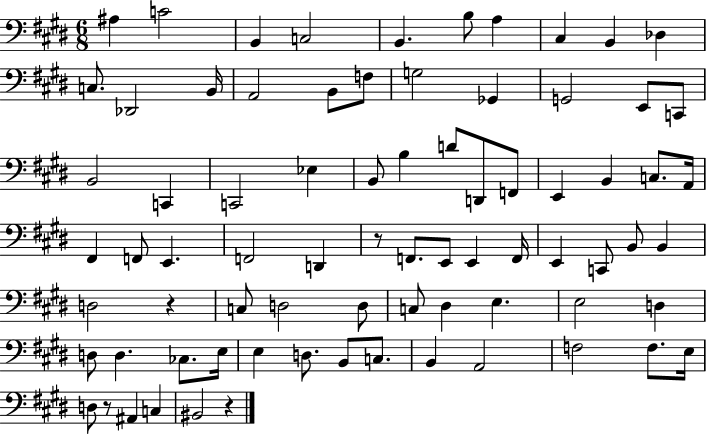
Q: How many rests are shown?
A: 4